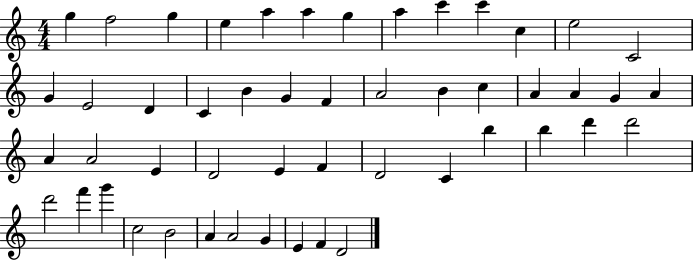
G5/q F5/h G5/q E5/q A5/q A5/q G5/q A5/q C6/q C6/q C5/q E5/h C4/h G4/q E4/h D4/q C4/q B4/q G4/q F4/q A4/h B4/q C5/q A4/q A4/q G4/q A4/q A4/q A4/h E4/q D4/h E4/q F4/q D4/h C4/q B5/q B5/q D6/q D6/h D6/h F6/q G6/q C5/h B4/h A4/q A4/h G4/q E4/q F4/q D4/h